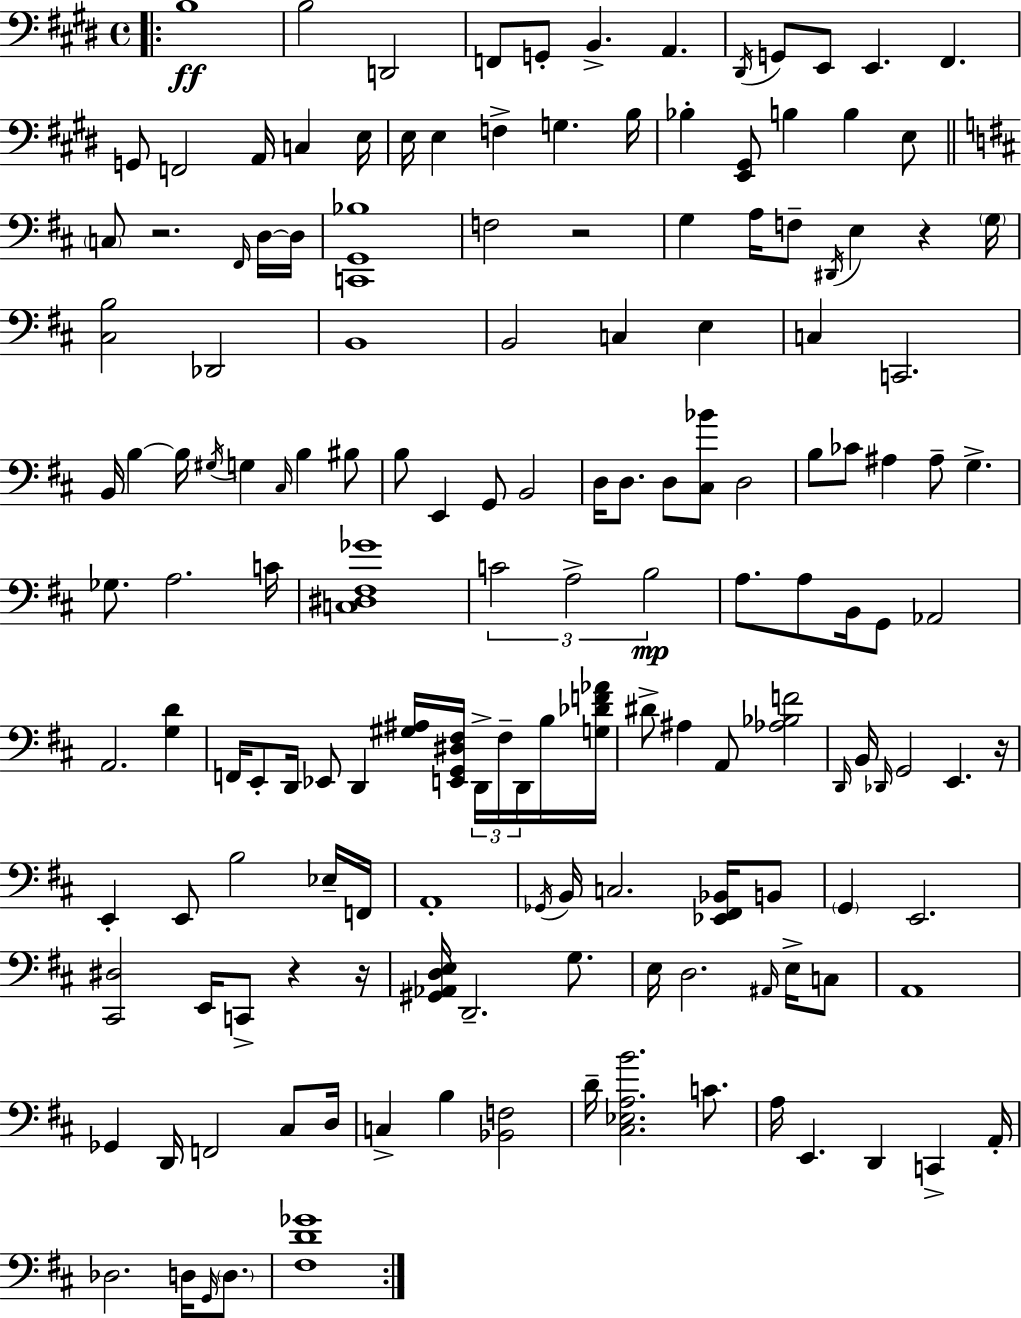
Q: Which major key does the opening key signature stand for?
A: E major